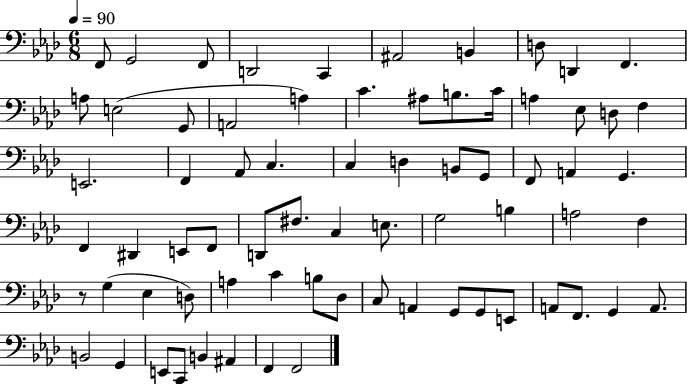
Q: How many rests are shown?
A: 1